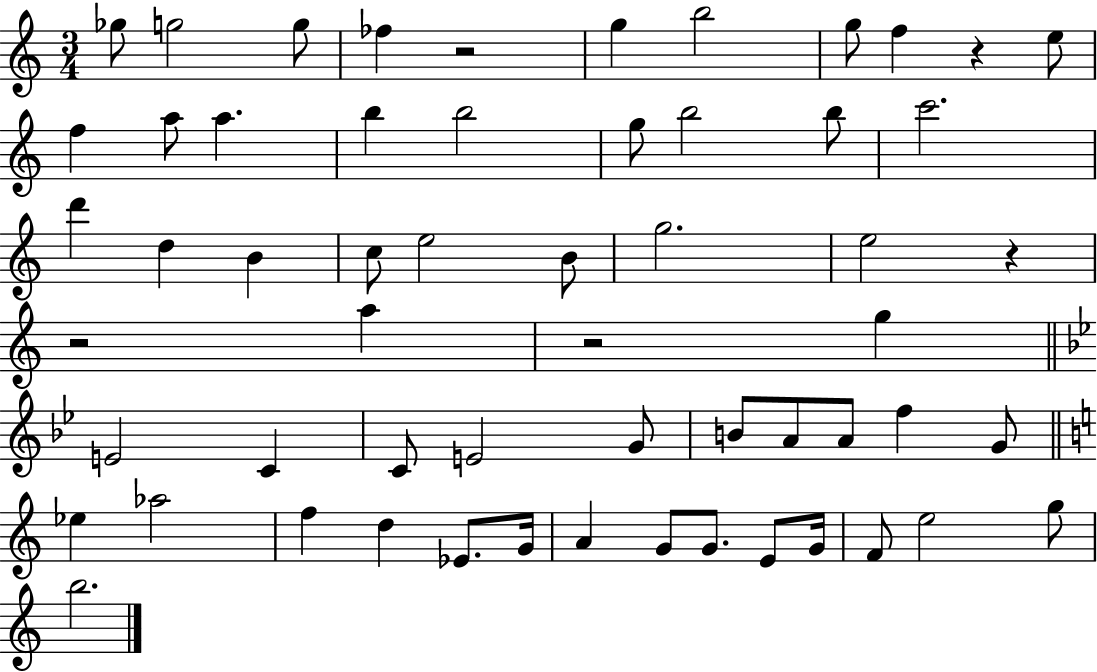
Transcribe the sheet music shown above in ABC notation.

X:1
T:
M:3/4
L:1/8
K:C
_g =g4 =g | _f2 z4 | g2 b4 | g f2 z2 e |
f2 a a3 | b2 b4 | g b4 b | c'6 |
d'2 d2 B2 | c e4 B | g6 | e4 z2 |
z4 a2 | z4 g2 ||
K:Bb
=E4 C2 | C =E4 G | =B A A f2 G ||
K:Am
_e2 _a4 | f2 d2 _E3/2 G/2 | A2 G G3/2 E G/2 | F e4 g |
b6 |]